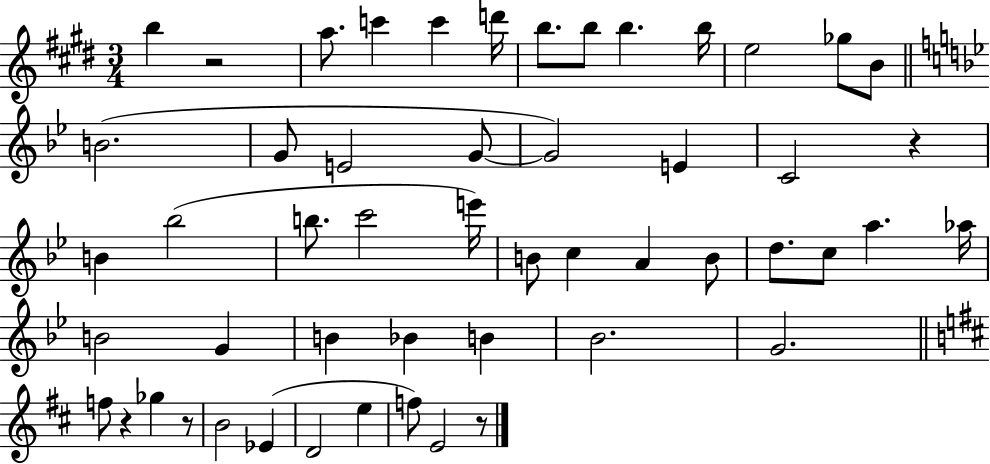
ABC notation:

X:1
T:
M:3/4
L:1/8
K:E
b2 z4 | a3/2 =c'2 =c'2 =d'/2 | b3/2 b b3 b/2 | e4 _g B ||
K:Gm
(=B6 | G =E4 G- | G4) =E2 | C4 z2 |
=B2 (_b4 | =b3/2 c'4 =e'/2) | =B c2 A2 =B | d3/2 c a3 _a/2 |
=B4 G2 | =B2 _B2 =B2 | B6 | G6 ||
K:Bm
=f z2 _g2 z | B4 (_E2 | D4 e2 | =f) E4 z |]